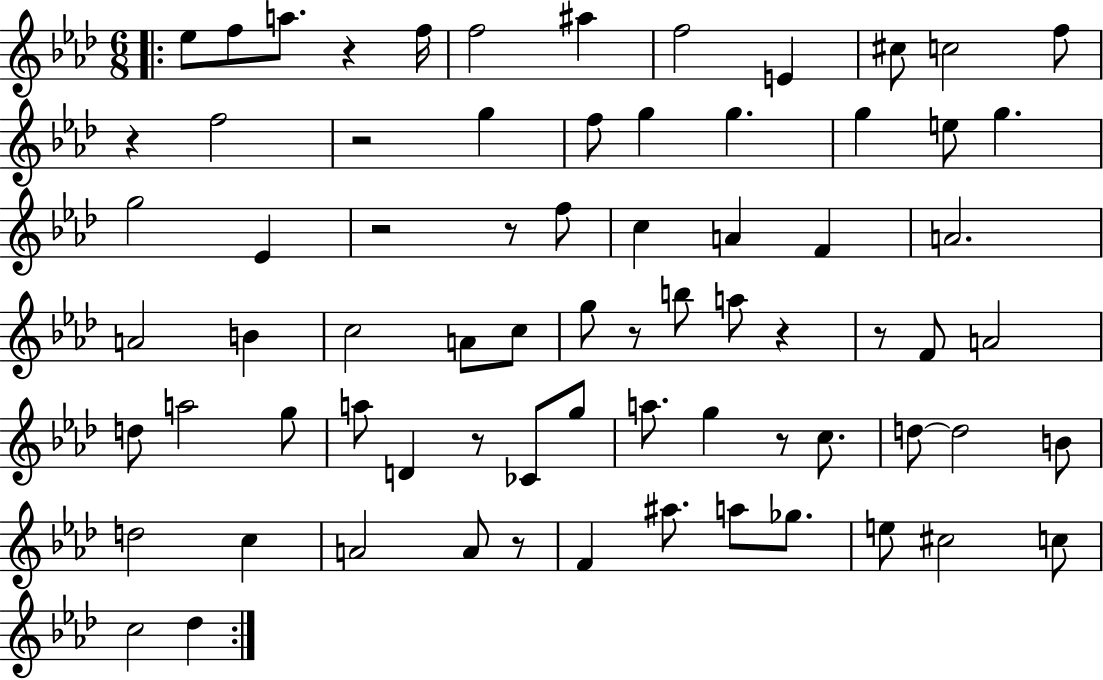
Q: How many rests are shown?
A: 11